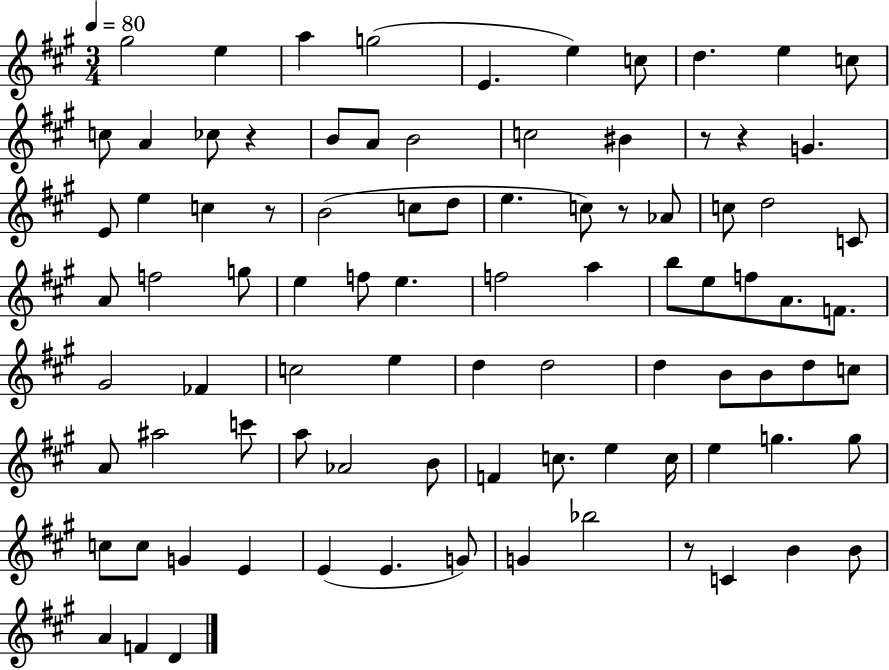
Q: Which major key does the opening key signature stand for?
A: A major